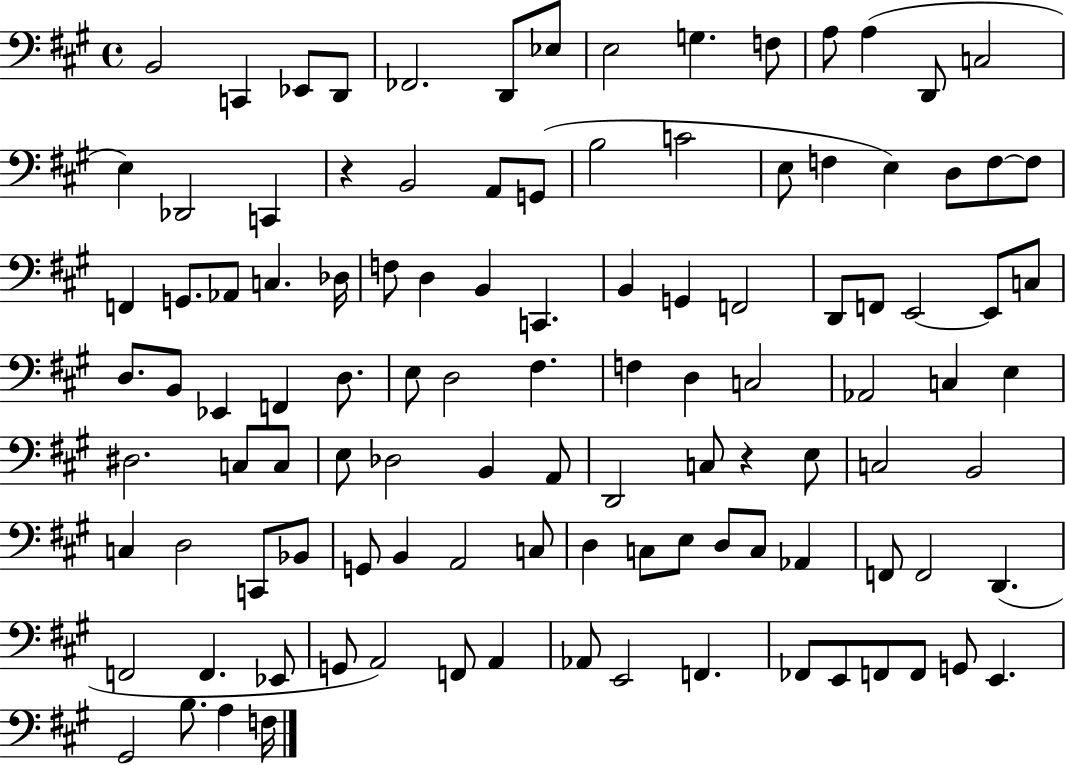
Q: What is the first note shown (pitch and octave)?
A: B2